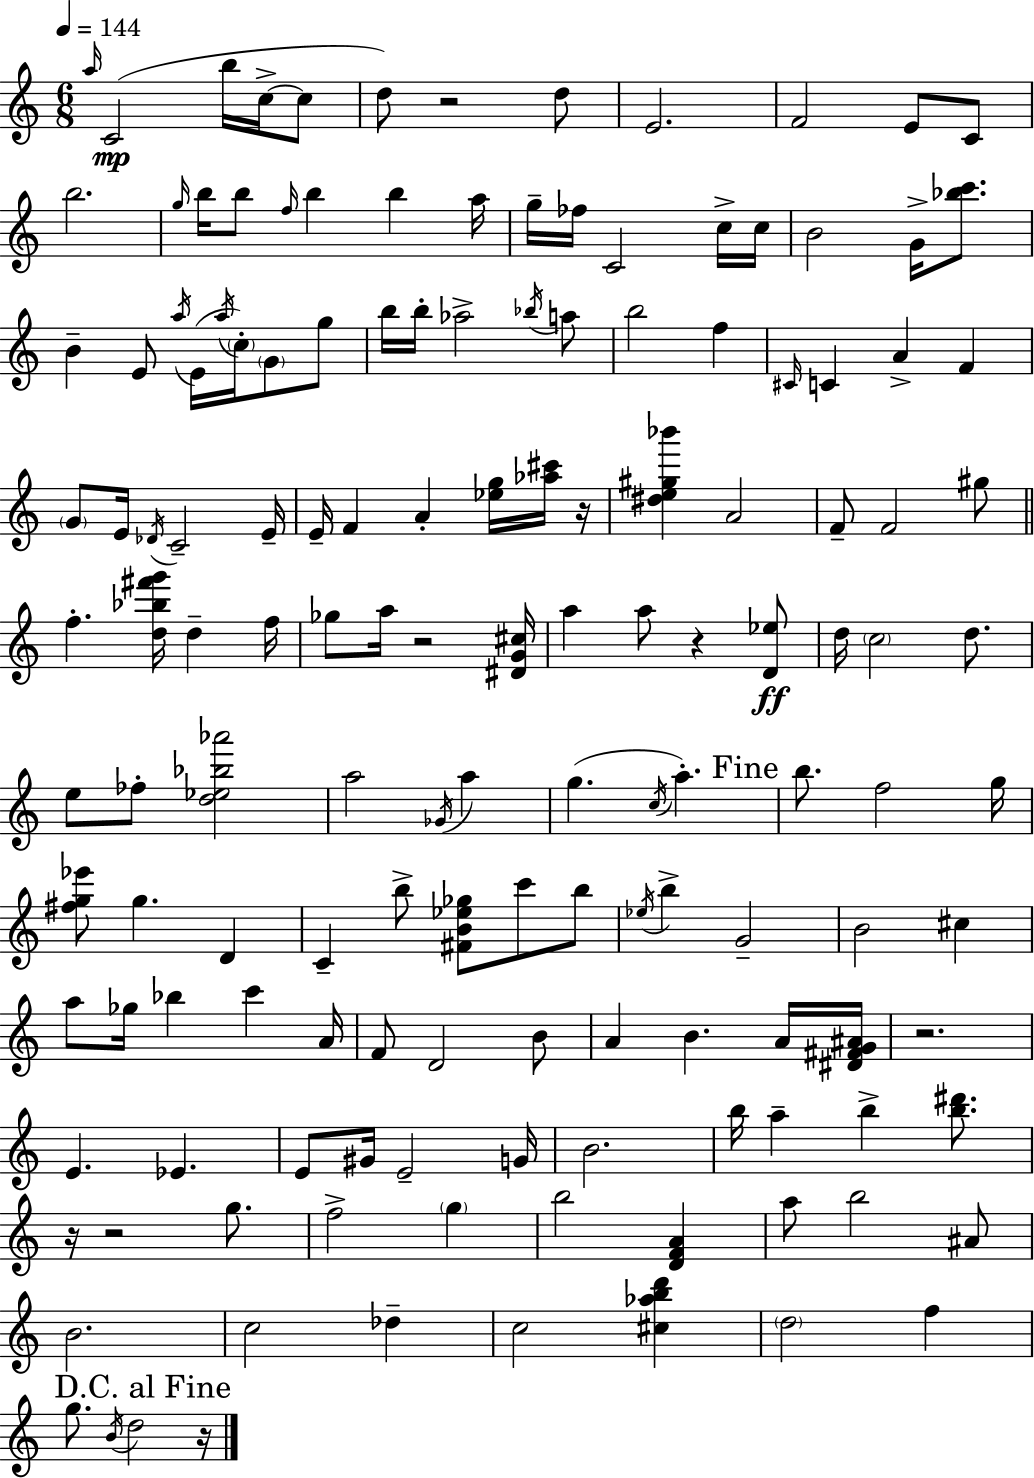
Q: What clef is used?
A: treble